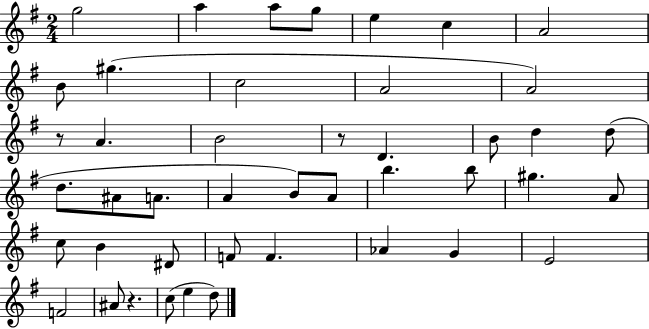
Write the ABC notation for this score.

X:1
T:
M:2/4
L:1/8
K:G
g4 | a2 a g | e2 c2 | A4 |
B (^g3 | c4 | A4 | A4) |
z A3 | B4 | z D3 | B d2 (d |
d3/2 ^A =A3/2 | A2 B) A | b3 b | ^g3 A |
c B2 ^D | =F =F3 | _A2 G2 | E4 |
=F4 | ^A z3 | (c e2 d) |]